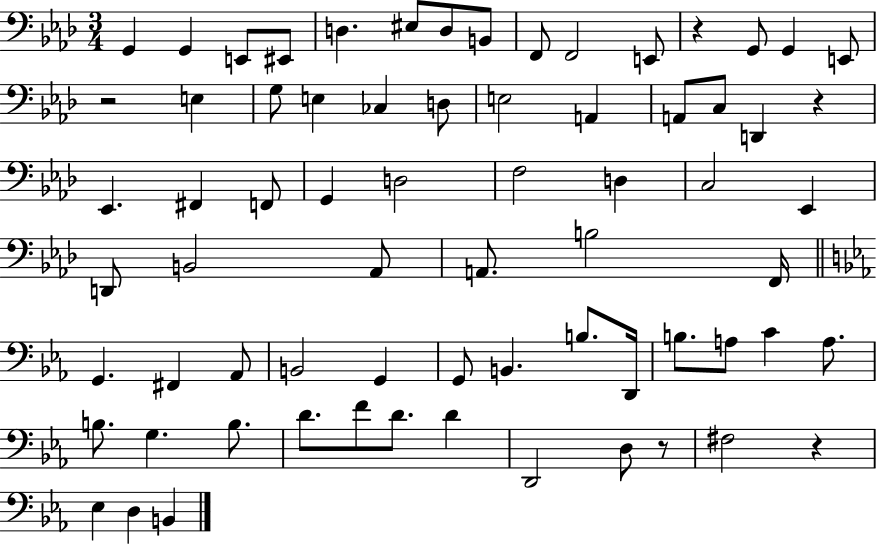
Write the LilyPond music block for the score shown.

{
  \clef bass
  \numericTimeSignature
  \time 3/4
  \key aes \major
  g,4 g,4 e,8 eis,8 | d4. eis8 d8 b,8 | f,8 f,2 e,8 | r4 g,8 g,4 e,8 | \break r2 e4 | g8 e4 ces4 d8 | e2 a,4 | a,8 c8 d,4 r4 | \break ees,4. fis,4 f,8 | g,4 d2 | f2 d4 | c2 ees,4 | \break d,8 b,2 aes,8 | a,8. b2 f,16 | \bar "||" \break \key ees \major g,4. fis,4 aes,8 | b,2 g,4 | g,8 b,4. b8. d,16 | b8. a8 c'4 a8. | \break b8. g4. b8. | d'8. f'8 d'8. d'4 | d,2 d8 r8 | fis2 r4 | \break ees4 d4 b,4 | \bar "|."
}